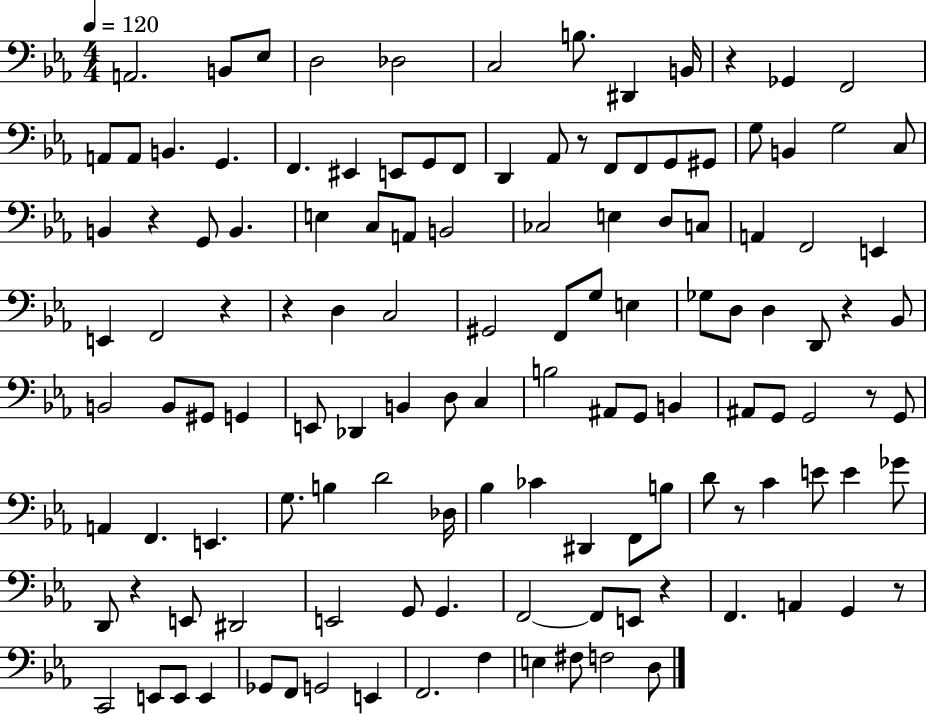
X:1
T:
M:4/4
L:1/8
Q:1/4=120
K:Eb clef=bass
=A,,6 =B,, E, | D,4 _D,4 | C,4 =B,3/2 ^D,,2 =B,,/2 | z2 _G,,2 F,,4 |
=A,, =A,, =B,,3 G,,3 | F,,3 ^E,,2 =E,, G,, F,, | D,,2 A,, z F,, F,, G,, ^G,, | G, =B,,2 G,4 C, |
=B,,2 z2 G,, =B,,3 | =E,2 C, =A,, =B,,4 | _C,4 =E,2 D, =C, | =A,,2 F,,4 =E,,2 |
=E,,2 F,,4 z2 | z2 D,2 C,4 | ^G,,4 F,, =G, =E,2 | _G, D, D,2 D,, z2 B,, |
=B,,4 =B,, ^G,, =G,,2 | =E,, _D,,2 =B,,2 =D, C,2 | =B,4 ^A,, G,, =B,,2 | ^A,, G,, G,,4 z G,, |
=A,,2 F,,3 =E,,3 | G,3/2 =B,2 D4 _D,/2 | B,2 _C2 ^D,,2 F,, =B, | D z C2 =E =E2 _G |
D,, z2 =E,, ^D,,4 | =E,,4 G,, G,,3 | F,,4- F,, =E,, z2 | F,,3 =A,,2 G,,2 z |
C,,4 =E,, =E,, =E,,2 | _G,, F,, =G,,4 =E,,2 | F,,6 F,2 | =E,2 ^F, =F,4 D, |]